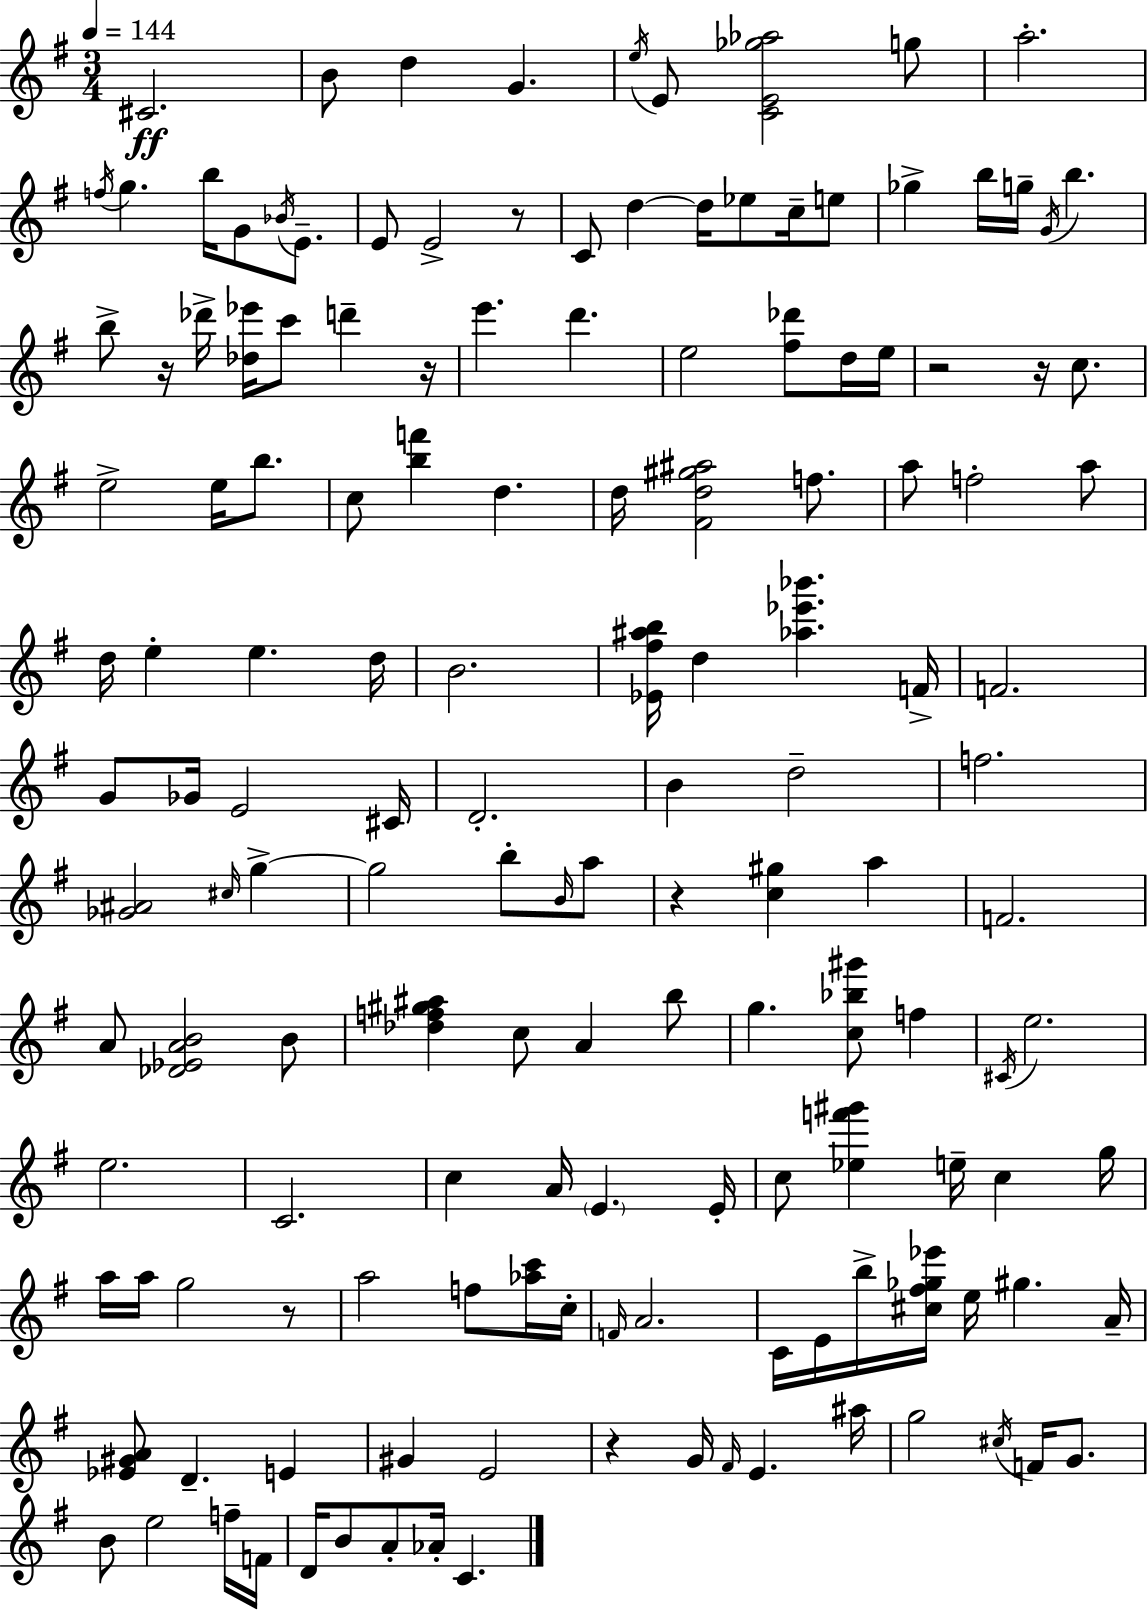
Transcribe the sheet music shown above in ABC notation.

X:1
T:
M:3/4
L:1/8
Q:1/4=144
K:G
!ff!^C6 | B d2 G3 | {/e/2} E [CE_g_a]4 =g | .a6 |
{/=f/2} g3 b/2 G {/_B/2} !tenuto!E3/2 | E !accent!E4 z | C d2- d/2 _e !tenuto!c/2 =e | !accent!_g2 b/2 !tenuto!=g/2 {/=G/2} b3 |
!accent!b z/2 !accent!_d'/2 [_d_e']/2 c' !tenuto!=d'2 z/2 | e'3 d'3 | e4 [f_d'] =d/2 e/2 | z4 z/2 c3/2 |
!accent!e4 e/2 b3/2 | c [b=f']2 d3 | d/2 [Fd^g^a]4 =f3/2 | a .=f4 a |
d/2 .e2 e3 d/2 | B6 | [_Ef^ab]/2 d2 [_a_e'_b']3 !accent!=F/2 | =F6 |
G _G/2 E4 ^C/2 | .D6 | B2 !tenuto!d4 | =f6 |
[_G^A]4 {^c/2} !accent!=g2- | g4 .b {B/2} a | z2 [c^g]2 a2 | =F6 |
A [_D_EAB]4 B | [_d=f^g^a]2 c =A2 b | g3 [c_b^g'] =f2 | {/^C/2} e6 |
e6 | C6 | c2 A/2 E3 .E/2 | c [_e=f'^g']2 !tenuto!=e/2 c2 =g/2 |
a/2 a/2 g4 z | a4 =f [_ac']/2 .c/2 | {=F/2} A6 | C/2 E/2 !accent!b/2 [^cf_g_e']/2 =e/2 ^g3 !tenuto!A/2 |
[_E^GA] !tenuto!D3 =E2 | ^G2 E4 | z2 G/2 {F/2} E3 ^a/2 | g4 {/^c/2} =F/2 G3/2 |
B e4 !tenuto!=f/2 =F/2 | D/2 B .A ._A/2 C3 |]